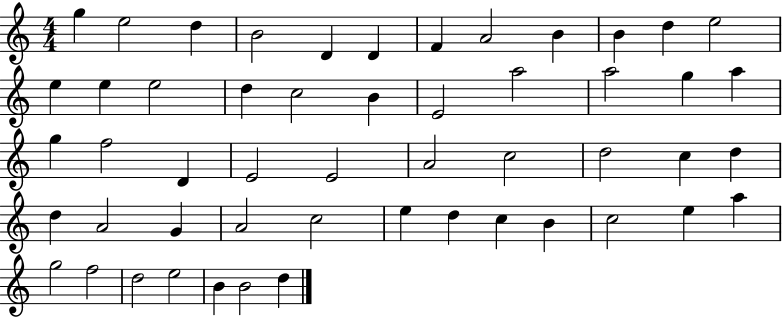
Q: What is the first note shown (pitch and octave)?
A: G5